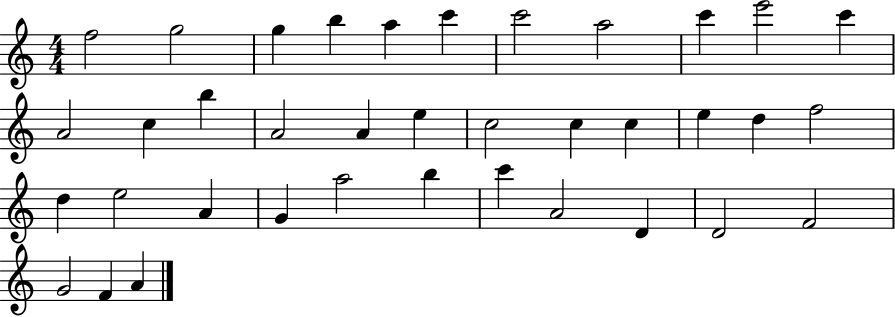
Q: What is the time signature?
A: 4/4